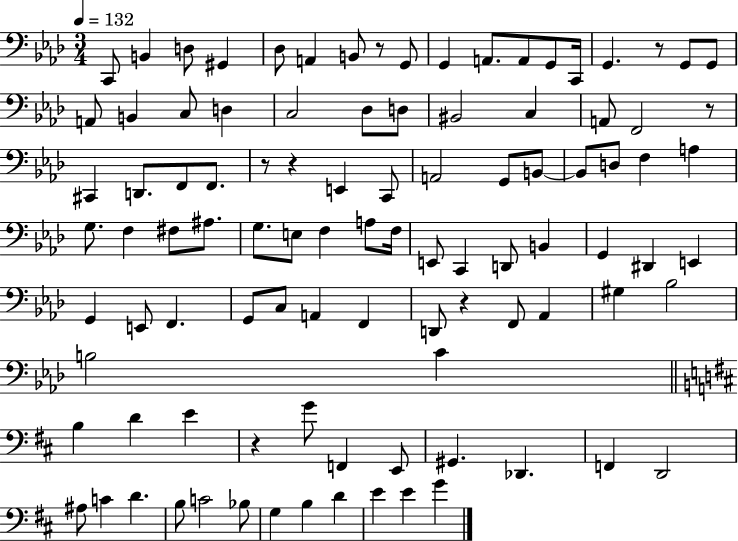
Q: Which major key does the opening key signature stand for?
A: Ab major